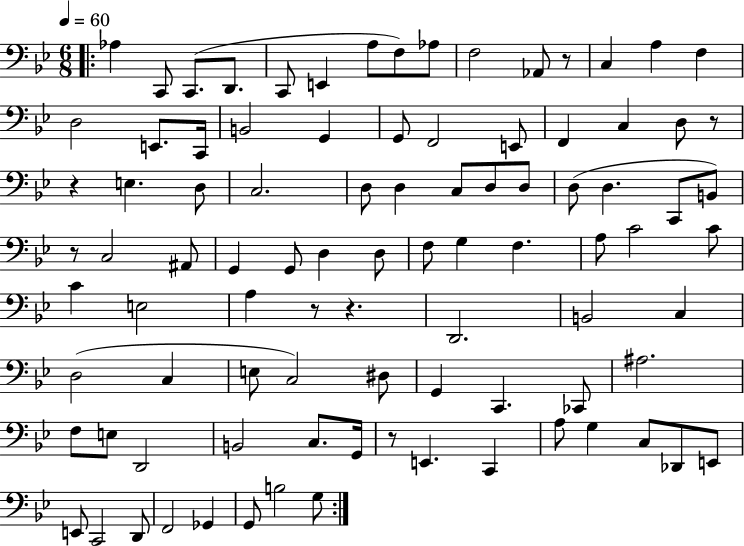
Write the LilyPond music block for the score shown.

{
  \clef bass
  \numericTimeSignature
  \time 6/8
  \key bes \major
  \tempo 4 = 60
  \repeat volta 2 { \bar ".|:" aes4 c,8 c,8.( d,8. | c,8 e,4 a8 f8) aes8 | f2 aes,8 r8 | c4 a4 f4 | \break d2 e,8. c,16 | b,2 g,4 | g,8 f,2 e,8 | f,4 c4 d8 r8 | \break r4 e4. d8 | c2. | d8 d4 c8 d8 d8 | d8( d4. c,8 b,8) | \break r8 c2 ais,8 | g,4 g,8 d4 d8 | f8 g4 f4. | a8 c'2 c'8 | \break c'4 e2 | a4 r8 r4. | d,2. | b,2 c4 | \break d2( c4 | e8 c2) dis8 | g,4 c,4. ces,8 | ais2. | \break f8 e8 d,2 | b,2 c8. g,16 | r8 e,4. c,4 | a8 g4 c8 des,8 e,8 | \break e,8 c,2 d,8 | f,2 ges,4 | g,8 b2 g8 | }
}